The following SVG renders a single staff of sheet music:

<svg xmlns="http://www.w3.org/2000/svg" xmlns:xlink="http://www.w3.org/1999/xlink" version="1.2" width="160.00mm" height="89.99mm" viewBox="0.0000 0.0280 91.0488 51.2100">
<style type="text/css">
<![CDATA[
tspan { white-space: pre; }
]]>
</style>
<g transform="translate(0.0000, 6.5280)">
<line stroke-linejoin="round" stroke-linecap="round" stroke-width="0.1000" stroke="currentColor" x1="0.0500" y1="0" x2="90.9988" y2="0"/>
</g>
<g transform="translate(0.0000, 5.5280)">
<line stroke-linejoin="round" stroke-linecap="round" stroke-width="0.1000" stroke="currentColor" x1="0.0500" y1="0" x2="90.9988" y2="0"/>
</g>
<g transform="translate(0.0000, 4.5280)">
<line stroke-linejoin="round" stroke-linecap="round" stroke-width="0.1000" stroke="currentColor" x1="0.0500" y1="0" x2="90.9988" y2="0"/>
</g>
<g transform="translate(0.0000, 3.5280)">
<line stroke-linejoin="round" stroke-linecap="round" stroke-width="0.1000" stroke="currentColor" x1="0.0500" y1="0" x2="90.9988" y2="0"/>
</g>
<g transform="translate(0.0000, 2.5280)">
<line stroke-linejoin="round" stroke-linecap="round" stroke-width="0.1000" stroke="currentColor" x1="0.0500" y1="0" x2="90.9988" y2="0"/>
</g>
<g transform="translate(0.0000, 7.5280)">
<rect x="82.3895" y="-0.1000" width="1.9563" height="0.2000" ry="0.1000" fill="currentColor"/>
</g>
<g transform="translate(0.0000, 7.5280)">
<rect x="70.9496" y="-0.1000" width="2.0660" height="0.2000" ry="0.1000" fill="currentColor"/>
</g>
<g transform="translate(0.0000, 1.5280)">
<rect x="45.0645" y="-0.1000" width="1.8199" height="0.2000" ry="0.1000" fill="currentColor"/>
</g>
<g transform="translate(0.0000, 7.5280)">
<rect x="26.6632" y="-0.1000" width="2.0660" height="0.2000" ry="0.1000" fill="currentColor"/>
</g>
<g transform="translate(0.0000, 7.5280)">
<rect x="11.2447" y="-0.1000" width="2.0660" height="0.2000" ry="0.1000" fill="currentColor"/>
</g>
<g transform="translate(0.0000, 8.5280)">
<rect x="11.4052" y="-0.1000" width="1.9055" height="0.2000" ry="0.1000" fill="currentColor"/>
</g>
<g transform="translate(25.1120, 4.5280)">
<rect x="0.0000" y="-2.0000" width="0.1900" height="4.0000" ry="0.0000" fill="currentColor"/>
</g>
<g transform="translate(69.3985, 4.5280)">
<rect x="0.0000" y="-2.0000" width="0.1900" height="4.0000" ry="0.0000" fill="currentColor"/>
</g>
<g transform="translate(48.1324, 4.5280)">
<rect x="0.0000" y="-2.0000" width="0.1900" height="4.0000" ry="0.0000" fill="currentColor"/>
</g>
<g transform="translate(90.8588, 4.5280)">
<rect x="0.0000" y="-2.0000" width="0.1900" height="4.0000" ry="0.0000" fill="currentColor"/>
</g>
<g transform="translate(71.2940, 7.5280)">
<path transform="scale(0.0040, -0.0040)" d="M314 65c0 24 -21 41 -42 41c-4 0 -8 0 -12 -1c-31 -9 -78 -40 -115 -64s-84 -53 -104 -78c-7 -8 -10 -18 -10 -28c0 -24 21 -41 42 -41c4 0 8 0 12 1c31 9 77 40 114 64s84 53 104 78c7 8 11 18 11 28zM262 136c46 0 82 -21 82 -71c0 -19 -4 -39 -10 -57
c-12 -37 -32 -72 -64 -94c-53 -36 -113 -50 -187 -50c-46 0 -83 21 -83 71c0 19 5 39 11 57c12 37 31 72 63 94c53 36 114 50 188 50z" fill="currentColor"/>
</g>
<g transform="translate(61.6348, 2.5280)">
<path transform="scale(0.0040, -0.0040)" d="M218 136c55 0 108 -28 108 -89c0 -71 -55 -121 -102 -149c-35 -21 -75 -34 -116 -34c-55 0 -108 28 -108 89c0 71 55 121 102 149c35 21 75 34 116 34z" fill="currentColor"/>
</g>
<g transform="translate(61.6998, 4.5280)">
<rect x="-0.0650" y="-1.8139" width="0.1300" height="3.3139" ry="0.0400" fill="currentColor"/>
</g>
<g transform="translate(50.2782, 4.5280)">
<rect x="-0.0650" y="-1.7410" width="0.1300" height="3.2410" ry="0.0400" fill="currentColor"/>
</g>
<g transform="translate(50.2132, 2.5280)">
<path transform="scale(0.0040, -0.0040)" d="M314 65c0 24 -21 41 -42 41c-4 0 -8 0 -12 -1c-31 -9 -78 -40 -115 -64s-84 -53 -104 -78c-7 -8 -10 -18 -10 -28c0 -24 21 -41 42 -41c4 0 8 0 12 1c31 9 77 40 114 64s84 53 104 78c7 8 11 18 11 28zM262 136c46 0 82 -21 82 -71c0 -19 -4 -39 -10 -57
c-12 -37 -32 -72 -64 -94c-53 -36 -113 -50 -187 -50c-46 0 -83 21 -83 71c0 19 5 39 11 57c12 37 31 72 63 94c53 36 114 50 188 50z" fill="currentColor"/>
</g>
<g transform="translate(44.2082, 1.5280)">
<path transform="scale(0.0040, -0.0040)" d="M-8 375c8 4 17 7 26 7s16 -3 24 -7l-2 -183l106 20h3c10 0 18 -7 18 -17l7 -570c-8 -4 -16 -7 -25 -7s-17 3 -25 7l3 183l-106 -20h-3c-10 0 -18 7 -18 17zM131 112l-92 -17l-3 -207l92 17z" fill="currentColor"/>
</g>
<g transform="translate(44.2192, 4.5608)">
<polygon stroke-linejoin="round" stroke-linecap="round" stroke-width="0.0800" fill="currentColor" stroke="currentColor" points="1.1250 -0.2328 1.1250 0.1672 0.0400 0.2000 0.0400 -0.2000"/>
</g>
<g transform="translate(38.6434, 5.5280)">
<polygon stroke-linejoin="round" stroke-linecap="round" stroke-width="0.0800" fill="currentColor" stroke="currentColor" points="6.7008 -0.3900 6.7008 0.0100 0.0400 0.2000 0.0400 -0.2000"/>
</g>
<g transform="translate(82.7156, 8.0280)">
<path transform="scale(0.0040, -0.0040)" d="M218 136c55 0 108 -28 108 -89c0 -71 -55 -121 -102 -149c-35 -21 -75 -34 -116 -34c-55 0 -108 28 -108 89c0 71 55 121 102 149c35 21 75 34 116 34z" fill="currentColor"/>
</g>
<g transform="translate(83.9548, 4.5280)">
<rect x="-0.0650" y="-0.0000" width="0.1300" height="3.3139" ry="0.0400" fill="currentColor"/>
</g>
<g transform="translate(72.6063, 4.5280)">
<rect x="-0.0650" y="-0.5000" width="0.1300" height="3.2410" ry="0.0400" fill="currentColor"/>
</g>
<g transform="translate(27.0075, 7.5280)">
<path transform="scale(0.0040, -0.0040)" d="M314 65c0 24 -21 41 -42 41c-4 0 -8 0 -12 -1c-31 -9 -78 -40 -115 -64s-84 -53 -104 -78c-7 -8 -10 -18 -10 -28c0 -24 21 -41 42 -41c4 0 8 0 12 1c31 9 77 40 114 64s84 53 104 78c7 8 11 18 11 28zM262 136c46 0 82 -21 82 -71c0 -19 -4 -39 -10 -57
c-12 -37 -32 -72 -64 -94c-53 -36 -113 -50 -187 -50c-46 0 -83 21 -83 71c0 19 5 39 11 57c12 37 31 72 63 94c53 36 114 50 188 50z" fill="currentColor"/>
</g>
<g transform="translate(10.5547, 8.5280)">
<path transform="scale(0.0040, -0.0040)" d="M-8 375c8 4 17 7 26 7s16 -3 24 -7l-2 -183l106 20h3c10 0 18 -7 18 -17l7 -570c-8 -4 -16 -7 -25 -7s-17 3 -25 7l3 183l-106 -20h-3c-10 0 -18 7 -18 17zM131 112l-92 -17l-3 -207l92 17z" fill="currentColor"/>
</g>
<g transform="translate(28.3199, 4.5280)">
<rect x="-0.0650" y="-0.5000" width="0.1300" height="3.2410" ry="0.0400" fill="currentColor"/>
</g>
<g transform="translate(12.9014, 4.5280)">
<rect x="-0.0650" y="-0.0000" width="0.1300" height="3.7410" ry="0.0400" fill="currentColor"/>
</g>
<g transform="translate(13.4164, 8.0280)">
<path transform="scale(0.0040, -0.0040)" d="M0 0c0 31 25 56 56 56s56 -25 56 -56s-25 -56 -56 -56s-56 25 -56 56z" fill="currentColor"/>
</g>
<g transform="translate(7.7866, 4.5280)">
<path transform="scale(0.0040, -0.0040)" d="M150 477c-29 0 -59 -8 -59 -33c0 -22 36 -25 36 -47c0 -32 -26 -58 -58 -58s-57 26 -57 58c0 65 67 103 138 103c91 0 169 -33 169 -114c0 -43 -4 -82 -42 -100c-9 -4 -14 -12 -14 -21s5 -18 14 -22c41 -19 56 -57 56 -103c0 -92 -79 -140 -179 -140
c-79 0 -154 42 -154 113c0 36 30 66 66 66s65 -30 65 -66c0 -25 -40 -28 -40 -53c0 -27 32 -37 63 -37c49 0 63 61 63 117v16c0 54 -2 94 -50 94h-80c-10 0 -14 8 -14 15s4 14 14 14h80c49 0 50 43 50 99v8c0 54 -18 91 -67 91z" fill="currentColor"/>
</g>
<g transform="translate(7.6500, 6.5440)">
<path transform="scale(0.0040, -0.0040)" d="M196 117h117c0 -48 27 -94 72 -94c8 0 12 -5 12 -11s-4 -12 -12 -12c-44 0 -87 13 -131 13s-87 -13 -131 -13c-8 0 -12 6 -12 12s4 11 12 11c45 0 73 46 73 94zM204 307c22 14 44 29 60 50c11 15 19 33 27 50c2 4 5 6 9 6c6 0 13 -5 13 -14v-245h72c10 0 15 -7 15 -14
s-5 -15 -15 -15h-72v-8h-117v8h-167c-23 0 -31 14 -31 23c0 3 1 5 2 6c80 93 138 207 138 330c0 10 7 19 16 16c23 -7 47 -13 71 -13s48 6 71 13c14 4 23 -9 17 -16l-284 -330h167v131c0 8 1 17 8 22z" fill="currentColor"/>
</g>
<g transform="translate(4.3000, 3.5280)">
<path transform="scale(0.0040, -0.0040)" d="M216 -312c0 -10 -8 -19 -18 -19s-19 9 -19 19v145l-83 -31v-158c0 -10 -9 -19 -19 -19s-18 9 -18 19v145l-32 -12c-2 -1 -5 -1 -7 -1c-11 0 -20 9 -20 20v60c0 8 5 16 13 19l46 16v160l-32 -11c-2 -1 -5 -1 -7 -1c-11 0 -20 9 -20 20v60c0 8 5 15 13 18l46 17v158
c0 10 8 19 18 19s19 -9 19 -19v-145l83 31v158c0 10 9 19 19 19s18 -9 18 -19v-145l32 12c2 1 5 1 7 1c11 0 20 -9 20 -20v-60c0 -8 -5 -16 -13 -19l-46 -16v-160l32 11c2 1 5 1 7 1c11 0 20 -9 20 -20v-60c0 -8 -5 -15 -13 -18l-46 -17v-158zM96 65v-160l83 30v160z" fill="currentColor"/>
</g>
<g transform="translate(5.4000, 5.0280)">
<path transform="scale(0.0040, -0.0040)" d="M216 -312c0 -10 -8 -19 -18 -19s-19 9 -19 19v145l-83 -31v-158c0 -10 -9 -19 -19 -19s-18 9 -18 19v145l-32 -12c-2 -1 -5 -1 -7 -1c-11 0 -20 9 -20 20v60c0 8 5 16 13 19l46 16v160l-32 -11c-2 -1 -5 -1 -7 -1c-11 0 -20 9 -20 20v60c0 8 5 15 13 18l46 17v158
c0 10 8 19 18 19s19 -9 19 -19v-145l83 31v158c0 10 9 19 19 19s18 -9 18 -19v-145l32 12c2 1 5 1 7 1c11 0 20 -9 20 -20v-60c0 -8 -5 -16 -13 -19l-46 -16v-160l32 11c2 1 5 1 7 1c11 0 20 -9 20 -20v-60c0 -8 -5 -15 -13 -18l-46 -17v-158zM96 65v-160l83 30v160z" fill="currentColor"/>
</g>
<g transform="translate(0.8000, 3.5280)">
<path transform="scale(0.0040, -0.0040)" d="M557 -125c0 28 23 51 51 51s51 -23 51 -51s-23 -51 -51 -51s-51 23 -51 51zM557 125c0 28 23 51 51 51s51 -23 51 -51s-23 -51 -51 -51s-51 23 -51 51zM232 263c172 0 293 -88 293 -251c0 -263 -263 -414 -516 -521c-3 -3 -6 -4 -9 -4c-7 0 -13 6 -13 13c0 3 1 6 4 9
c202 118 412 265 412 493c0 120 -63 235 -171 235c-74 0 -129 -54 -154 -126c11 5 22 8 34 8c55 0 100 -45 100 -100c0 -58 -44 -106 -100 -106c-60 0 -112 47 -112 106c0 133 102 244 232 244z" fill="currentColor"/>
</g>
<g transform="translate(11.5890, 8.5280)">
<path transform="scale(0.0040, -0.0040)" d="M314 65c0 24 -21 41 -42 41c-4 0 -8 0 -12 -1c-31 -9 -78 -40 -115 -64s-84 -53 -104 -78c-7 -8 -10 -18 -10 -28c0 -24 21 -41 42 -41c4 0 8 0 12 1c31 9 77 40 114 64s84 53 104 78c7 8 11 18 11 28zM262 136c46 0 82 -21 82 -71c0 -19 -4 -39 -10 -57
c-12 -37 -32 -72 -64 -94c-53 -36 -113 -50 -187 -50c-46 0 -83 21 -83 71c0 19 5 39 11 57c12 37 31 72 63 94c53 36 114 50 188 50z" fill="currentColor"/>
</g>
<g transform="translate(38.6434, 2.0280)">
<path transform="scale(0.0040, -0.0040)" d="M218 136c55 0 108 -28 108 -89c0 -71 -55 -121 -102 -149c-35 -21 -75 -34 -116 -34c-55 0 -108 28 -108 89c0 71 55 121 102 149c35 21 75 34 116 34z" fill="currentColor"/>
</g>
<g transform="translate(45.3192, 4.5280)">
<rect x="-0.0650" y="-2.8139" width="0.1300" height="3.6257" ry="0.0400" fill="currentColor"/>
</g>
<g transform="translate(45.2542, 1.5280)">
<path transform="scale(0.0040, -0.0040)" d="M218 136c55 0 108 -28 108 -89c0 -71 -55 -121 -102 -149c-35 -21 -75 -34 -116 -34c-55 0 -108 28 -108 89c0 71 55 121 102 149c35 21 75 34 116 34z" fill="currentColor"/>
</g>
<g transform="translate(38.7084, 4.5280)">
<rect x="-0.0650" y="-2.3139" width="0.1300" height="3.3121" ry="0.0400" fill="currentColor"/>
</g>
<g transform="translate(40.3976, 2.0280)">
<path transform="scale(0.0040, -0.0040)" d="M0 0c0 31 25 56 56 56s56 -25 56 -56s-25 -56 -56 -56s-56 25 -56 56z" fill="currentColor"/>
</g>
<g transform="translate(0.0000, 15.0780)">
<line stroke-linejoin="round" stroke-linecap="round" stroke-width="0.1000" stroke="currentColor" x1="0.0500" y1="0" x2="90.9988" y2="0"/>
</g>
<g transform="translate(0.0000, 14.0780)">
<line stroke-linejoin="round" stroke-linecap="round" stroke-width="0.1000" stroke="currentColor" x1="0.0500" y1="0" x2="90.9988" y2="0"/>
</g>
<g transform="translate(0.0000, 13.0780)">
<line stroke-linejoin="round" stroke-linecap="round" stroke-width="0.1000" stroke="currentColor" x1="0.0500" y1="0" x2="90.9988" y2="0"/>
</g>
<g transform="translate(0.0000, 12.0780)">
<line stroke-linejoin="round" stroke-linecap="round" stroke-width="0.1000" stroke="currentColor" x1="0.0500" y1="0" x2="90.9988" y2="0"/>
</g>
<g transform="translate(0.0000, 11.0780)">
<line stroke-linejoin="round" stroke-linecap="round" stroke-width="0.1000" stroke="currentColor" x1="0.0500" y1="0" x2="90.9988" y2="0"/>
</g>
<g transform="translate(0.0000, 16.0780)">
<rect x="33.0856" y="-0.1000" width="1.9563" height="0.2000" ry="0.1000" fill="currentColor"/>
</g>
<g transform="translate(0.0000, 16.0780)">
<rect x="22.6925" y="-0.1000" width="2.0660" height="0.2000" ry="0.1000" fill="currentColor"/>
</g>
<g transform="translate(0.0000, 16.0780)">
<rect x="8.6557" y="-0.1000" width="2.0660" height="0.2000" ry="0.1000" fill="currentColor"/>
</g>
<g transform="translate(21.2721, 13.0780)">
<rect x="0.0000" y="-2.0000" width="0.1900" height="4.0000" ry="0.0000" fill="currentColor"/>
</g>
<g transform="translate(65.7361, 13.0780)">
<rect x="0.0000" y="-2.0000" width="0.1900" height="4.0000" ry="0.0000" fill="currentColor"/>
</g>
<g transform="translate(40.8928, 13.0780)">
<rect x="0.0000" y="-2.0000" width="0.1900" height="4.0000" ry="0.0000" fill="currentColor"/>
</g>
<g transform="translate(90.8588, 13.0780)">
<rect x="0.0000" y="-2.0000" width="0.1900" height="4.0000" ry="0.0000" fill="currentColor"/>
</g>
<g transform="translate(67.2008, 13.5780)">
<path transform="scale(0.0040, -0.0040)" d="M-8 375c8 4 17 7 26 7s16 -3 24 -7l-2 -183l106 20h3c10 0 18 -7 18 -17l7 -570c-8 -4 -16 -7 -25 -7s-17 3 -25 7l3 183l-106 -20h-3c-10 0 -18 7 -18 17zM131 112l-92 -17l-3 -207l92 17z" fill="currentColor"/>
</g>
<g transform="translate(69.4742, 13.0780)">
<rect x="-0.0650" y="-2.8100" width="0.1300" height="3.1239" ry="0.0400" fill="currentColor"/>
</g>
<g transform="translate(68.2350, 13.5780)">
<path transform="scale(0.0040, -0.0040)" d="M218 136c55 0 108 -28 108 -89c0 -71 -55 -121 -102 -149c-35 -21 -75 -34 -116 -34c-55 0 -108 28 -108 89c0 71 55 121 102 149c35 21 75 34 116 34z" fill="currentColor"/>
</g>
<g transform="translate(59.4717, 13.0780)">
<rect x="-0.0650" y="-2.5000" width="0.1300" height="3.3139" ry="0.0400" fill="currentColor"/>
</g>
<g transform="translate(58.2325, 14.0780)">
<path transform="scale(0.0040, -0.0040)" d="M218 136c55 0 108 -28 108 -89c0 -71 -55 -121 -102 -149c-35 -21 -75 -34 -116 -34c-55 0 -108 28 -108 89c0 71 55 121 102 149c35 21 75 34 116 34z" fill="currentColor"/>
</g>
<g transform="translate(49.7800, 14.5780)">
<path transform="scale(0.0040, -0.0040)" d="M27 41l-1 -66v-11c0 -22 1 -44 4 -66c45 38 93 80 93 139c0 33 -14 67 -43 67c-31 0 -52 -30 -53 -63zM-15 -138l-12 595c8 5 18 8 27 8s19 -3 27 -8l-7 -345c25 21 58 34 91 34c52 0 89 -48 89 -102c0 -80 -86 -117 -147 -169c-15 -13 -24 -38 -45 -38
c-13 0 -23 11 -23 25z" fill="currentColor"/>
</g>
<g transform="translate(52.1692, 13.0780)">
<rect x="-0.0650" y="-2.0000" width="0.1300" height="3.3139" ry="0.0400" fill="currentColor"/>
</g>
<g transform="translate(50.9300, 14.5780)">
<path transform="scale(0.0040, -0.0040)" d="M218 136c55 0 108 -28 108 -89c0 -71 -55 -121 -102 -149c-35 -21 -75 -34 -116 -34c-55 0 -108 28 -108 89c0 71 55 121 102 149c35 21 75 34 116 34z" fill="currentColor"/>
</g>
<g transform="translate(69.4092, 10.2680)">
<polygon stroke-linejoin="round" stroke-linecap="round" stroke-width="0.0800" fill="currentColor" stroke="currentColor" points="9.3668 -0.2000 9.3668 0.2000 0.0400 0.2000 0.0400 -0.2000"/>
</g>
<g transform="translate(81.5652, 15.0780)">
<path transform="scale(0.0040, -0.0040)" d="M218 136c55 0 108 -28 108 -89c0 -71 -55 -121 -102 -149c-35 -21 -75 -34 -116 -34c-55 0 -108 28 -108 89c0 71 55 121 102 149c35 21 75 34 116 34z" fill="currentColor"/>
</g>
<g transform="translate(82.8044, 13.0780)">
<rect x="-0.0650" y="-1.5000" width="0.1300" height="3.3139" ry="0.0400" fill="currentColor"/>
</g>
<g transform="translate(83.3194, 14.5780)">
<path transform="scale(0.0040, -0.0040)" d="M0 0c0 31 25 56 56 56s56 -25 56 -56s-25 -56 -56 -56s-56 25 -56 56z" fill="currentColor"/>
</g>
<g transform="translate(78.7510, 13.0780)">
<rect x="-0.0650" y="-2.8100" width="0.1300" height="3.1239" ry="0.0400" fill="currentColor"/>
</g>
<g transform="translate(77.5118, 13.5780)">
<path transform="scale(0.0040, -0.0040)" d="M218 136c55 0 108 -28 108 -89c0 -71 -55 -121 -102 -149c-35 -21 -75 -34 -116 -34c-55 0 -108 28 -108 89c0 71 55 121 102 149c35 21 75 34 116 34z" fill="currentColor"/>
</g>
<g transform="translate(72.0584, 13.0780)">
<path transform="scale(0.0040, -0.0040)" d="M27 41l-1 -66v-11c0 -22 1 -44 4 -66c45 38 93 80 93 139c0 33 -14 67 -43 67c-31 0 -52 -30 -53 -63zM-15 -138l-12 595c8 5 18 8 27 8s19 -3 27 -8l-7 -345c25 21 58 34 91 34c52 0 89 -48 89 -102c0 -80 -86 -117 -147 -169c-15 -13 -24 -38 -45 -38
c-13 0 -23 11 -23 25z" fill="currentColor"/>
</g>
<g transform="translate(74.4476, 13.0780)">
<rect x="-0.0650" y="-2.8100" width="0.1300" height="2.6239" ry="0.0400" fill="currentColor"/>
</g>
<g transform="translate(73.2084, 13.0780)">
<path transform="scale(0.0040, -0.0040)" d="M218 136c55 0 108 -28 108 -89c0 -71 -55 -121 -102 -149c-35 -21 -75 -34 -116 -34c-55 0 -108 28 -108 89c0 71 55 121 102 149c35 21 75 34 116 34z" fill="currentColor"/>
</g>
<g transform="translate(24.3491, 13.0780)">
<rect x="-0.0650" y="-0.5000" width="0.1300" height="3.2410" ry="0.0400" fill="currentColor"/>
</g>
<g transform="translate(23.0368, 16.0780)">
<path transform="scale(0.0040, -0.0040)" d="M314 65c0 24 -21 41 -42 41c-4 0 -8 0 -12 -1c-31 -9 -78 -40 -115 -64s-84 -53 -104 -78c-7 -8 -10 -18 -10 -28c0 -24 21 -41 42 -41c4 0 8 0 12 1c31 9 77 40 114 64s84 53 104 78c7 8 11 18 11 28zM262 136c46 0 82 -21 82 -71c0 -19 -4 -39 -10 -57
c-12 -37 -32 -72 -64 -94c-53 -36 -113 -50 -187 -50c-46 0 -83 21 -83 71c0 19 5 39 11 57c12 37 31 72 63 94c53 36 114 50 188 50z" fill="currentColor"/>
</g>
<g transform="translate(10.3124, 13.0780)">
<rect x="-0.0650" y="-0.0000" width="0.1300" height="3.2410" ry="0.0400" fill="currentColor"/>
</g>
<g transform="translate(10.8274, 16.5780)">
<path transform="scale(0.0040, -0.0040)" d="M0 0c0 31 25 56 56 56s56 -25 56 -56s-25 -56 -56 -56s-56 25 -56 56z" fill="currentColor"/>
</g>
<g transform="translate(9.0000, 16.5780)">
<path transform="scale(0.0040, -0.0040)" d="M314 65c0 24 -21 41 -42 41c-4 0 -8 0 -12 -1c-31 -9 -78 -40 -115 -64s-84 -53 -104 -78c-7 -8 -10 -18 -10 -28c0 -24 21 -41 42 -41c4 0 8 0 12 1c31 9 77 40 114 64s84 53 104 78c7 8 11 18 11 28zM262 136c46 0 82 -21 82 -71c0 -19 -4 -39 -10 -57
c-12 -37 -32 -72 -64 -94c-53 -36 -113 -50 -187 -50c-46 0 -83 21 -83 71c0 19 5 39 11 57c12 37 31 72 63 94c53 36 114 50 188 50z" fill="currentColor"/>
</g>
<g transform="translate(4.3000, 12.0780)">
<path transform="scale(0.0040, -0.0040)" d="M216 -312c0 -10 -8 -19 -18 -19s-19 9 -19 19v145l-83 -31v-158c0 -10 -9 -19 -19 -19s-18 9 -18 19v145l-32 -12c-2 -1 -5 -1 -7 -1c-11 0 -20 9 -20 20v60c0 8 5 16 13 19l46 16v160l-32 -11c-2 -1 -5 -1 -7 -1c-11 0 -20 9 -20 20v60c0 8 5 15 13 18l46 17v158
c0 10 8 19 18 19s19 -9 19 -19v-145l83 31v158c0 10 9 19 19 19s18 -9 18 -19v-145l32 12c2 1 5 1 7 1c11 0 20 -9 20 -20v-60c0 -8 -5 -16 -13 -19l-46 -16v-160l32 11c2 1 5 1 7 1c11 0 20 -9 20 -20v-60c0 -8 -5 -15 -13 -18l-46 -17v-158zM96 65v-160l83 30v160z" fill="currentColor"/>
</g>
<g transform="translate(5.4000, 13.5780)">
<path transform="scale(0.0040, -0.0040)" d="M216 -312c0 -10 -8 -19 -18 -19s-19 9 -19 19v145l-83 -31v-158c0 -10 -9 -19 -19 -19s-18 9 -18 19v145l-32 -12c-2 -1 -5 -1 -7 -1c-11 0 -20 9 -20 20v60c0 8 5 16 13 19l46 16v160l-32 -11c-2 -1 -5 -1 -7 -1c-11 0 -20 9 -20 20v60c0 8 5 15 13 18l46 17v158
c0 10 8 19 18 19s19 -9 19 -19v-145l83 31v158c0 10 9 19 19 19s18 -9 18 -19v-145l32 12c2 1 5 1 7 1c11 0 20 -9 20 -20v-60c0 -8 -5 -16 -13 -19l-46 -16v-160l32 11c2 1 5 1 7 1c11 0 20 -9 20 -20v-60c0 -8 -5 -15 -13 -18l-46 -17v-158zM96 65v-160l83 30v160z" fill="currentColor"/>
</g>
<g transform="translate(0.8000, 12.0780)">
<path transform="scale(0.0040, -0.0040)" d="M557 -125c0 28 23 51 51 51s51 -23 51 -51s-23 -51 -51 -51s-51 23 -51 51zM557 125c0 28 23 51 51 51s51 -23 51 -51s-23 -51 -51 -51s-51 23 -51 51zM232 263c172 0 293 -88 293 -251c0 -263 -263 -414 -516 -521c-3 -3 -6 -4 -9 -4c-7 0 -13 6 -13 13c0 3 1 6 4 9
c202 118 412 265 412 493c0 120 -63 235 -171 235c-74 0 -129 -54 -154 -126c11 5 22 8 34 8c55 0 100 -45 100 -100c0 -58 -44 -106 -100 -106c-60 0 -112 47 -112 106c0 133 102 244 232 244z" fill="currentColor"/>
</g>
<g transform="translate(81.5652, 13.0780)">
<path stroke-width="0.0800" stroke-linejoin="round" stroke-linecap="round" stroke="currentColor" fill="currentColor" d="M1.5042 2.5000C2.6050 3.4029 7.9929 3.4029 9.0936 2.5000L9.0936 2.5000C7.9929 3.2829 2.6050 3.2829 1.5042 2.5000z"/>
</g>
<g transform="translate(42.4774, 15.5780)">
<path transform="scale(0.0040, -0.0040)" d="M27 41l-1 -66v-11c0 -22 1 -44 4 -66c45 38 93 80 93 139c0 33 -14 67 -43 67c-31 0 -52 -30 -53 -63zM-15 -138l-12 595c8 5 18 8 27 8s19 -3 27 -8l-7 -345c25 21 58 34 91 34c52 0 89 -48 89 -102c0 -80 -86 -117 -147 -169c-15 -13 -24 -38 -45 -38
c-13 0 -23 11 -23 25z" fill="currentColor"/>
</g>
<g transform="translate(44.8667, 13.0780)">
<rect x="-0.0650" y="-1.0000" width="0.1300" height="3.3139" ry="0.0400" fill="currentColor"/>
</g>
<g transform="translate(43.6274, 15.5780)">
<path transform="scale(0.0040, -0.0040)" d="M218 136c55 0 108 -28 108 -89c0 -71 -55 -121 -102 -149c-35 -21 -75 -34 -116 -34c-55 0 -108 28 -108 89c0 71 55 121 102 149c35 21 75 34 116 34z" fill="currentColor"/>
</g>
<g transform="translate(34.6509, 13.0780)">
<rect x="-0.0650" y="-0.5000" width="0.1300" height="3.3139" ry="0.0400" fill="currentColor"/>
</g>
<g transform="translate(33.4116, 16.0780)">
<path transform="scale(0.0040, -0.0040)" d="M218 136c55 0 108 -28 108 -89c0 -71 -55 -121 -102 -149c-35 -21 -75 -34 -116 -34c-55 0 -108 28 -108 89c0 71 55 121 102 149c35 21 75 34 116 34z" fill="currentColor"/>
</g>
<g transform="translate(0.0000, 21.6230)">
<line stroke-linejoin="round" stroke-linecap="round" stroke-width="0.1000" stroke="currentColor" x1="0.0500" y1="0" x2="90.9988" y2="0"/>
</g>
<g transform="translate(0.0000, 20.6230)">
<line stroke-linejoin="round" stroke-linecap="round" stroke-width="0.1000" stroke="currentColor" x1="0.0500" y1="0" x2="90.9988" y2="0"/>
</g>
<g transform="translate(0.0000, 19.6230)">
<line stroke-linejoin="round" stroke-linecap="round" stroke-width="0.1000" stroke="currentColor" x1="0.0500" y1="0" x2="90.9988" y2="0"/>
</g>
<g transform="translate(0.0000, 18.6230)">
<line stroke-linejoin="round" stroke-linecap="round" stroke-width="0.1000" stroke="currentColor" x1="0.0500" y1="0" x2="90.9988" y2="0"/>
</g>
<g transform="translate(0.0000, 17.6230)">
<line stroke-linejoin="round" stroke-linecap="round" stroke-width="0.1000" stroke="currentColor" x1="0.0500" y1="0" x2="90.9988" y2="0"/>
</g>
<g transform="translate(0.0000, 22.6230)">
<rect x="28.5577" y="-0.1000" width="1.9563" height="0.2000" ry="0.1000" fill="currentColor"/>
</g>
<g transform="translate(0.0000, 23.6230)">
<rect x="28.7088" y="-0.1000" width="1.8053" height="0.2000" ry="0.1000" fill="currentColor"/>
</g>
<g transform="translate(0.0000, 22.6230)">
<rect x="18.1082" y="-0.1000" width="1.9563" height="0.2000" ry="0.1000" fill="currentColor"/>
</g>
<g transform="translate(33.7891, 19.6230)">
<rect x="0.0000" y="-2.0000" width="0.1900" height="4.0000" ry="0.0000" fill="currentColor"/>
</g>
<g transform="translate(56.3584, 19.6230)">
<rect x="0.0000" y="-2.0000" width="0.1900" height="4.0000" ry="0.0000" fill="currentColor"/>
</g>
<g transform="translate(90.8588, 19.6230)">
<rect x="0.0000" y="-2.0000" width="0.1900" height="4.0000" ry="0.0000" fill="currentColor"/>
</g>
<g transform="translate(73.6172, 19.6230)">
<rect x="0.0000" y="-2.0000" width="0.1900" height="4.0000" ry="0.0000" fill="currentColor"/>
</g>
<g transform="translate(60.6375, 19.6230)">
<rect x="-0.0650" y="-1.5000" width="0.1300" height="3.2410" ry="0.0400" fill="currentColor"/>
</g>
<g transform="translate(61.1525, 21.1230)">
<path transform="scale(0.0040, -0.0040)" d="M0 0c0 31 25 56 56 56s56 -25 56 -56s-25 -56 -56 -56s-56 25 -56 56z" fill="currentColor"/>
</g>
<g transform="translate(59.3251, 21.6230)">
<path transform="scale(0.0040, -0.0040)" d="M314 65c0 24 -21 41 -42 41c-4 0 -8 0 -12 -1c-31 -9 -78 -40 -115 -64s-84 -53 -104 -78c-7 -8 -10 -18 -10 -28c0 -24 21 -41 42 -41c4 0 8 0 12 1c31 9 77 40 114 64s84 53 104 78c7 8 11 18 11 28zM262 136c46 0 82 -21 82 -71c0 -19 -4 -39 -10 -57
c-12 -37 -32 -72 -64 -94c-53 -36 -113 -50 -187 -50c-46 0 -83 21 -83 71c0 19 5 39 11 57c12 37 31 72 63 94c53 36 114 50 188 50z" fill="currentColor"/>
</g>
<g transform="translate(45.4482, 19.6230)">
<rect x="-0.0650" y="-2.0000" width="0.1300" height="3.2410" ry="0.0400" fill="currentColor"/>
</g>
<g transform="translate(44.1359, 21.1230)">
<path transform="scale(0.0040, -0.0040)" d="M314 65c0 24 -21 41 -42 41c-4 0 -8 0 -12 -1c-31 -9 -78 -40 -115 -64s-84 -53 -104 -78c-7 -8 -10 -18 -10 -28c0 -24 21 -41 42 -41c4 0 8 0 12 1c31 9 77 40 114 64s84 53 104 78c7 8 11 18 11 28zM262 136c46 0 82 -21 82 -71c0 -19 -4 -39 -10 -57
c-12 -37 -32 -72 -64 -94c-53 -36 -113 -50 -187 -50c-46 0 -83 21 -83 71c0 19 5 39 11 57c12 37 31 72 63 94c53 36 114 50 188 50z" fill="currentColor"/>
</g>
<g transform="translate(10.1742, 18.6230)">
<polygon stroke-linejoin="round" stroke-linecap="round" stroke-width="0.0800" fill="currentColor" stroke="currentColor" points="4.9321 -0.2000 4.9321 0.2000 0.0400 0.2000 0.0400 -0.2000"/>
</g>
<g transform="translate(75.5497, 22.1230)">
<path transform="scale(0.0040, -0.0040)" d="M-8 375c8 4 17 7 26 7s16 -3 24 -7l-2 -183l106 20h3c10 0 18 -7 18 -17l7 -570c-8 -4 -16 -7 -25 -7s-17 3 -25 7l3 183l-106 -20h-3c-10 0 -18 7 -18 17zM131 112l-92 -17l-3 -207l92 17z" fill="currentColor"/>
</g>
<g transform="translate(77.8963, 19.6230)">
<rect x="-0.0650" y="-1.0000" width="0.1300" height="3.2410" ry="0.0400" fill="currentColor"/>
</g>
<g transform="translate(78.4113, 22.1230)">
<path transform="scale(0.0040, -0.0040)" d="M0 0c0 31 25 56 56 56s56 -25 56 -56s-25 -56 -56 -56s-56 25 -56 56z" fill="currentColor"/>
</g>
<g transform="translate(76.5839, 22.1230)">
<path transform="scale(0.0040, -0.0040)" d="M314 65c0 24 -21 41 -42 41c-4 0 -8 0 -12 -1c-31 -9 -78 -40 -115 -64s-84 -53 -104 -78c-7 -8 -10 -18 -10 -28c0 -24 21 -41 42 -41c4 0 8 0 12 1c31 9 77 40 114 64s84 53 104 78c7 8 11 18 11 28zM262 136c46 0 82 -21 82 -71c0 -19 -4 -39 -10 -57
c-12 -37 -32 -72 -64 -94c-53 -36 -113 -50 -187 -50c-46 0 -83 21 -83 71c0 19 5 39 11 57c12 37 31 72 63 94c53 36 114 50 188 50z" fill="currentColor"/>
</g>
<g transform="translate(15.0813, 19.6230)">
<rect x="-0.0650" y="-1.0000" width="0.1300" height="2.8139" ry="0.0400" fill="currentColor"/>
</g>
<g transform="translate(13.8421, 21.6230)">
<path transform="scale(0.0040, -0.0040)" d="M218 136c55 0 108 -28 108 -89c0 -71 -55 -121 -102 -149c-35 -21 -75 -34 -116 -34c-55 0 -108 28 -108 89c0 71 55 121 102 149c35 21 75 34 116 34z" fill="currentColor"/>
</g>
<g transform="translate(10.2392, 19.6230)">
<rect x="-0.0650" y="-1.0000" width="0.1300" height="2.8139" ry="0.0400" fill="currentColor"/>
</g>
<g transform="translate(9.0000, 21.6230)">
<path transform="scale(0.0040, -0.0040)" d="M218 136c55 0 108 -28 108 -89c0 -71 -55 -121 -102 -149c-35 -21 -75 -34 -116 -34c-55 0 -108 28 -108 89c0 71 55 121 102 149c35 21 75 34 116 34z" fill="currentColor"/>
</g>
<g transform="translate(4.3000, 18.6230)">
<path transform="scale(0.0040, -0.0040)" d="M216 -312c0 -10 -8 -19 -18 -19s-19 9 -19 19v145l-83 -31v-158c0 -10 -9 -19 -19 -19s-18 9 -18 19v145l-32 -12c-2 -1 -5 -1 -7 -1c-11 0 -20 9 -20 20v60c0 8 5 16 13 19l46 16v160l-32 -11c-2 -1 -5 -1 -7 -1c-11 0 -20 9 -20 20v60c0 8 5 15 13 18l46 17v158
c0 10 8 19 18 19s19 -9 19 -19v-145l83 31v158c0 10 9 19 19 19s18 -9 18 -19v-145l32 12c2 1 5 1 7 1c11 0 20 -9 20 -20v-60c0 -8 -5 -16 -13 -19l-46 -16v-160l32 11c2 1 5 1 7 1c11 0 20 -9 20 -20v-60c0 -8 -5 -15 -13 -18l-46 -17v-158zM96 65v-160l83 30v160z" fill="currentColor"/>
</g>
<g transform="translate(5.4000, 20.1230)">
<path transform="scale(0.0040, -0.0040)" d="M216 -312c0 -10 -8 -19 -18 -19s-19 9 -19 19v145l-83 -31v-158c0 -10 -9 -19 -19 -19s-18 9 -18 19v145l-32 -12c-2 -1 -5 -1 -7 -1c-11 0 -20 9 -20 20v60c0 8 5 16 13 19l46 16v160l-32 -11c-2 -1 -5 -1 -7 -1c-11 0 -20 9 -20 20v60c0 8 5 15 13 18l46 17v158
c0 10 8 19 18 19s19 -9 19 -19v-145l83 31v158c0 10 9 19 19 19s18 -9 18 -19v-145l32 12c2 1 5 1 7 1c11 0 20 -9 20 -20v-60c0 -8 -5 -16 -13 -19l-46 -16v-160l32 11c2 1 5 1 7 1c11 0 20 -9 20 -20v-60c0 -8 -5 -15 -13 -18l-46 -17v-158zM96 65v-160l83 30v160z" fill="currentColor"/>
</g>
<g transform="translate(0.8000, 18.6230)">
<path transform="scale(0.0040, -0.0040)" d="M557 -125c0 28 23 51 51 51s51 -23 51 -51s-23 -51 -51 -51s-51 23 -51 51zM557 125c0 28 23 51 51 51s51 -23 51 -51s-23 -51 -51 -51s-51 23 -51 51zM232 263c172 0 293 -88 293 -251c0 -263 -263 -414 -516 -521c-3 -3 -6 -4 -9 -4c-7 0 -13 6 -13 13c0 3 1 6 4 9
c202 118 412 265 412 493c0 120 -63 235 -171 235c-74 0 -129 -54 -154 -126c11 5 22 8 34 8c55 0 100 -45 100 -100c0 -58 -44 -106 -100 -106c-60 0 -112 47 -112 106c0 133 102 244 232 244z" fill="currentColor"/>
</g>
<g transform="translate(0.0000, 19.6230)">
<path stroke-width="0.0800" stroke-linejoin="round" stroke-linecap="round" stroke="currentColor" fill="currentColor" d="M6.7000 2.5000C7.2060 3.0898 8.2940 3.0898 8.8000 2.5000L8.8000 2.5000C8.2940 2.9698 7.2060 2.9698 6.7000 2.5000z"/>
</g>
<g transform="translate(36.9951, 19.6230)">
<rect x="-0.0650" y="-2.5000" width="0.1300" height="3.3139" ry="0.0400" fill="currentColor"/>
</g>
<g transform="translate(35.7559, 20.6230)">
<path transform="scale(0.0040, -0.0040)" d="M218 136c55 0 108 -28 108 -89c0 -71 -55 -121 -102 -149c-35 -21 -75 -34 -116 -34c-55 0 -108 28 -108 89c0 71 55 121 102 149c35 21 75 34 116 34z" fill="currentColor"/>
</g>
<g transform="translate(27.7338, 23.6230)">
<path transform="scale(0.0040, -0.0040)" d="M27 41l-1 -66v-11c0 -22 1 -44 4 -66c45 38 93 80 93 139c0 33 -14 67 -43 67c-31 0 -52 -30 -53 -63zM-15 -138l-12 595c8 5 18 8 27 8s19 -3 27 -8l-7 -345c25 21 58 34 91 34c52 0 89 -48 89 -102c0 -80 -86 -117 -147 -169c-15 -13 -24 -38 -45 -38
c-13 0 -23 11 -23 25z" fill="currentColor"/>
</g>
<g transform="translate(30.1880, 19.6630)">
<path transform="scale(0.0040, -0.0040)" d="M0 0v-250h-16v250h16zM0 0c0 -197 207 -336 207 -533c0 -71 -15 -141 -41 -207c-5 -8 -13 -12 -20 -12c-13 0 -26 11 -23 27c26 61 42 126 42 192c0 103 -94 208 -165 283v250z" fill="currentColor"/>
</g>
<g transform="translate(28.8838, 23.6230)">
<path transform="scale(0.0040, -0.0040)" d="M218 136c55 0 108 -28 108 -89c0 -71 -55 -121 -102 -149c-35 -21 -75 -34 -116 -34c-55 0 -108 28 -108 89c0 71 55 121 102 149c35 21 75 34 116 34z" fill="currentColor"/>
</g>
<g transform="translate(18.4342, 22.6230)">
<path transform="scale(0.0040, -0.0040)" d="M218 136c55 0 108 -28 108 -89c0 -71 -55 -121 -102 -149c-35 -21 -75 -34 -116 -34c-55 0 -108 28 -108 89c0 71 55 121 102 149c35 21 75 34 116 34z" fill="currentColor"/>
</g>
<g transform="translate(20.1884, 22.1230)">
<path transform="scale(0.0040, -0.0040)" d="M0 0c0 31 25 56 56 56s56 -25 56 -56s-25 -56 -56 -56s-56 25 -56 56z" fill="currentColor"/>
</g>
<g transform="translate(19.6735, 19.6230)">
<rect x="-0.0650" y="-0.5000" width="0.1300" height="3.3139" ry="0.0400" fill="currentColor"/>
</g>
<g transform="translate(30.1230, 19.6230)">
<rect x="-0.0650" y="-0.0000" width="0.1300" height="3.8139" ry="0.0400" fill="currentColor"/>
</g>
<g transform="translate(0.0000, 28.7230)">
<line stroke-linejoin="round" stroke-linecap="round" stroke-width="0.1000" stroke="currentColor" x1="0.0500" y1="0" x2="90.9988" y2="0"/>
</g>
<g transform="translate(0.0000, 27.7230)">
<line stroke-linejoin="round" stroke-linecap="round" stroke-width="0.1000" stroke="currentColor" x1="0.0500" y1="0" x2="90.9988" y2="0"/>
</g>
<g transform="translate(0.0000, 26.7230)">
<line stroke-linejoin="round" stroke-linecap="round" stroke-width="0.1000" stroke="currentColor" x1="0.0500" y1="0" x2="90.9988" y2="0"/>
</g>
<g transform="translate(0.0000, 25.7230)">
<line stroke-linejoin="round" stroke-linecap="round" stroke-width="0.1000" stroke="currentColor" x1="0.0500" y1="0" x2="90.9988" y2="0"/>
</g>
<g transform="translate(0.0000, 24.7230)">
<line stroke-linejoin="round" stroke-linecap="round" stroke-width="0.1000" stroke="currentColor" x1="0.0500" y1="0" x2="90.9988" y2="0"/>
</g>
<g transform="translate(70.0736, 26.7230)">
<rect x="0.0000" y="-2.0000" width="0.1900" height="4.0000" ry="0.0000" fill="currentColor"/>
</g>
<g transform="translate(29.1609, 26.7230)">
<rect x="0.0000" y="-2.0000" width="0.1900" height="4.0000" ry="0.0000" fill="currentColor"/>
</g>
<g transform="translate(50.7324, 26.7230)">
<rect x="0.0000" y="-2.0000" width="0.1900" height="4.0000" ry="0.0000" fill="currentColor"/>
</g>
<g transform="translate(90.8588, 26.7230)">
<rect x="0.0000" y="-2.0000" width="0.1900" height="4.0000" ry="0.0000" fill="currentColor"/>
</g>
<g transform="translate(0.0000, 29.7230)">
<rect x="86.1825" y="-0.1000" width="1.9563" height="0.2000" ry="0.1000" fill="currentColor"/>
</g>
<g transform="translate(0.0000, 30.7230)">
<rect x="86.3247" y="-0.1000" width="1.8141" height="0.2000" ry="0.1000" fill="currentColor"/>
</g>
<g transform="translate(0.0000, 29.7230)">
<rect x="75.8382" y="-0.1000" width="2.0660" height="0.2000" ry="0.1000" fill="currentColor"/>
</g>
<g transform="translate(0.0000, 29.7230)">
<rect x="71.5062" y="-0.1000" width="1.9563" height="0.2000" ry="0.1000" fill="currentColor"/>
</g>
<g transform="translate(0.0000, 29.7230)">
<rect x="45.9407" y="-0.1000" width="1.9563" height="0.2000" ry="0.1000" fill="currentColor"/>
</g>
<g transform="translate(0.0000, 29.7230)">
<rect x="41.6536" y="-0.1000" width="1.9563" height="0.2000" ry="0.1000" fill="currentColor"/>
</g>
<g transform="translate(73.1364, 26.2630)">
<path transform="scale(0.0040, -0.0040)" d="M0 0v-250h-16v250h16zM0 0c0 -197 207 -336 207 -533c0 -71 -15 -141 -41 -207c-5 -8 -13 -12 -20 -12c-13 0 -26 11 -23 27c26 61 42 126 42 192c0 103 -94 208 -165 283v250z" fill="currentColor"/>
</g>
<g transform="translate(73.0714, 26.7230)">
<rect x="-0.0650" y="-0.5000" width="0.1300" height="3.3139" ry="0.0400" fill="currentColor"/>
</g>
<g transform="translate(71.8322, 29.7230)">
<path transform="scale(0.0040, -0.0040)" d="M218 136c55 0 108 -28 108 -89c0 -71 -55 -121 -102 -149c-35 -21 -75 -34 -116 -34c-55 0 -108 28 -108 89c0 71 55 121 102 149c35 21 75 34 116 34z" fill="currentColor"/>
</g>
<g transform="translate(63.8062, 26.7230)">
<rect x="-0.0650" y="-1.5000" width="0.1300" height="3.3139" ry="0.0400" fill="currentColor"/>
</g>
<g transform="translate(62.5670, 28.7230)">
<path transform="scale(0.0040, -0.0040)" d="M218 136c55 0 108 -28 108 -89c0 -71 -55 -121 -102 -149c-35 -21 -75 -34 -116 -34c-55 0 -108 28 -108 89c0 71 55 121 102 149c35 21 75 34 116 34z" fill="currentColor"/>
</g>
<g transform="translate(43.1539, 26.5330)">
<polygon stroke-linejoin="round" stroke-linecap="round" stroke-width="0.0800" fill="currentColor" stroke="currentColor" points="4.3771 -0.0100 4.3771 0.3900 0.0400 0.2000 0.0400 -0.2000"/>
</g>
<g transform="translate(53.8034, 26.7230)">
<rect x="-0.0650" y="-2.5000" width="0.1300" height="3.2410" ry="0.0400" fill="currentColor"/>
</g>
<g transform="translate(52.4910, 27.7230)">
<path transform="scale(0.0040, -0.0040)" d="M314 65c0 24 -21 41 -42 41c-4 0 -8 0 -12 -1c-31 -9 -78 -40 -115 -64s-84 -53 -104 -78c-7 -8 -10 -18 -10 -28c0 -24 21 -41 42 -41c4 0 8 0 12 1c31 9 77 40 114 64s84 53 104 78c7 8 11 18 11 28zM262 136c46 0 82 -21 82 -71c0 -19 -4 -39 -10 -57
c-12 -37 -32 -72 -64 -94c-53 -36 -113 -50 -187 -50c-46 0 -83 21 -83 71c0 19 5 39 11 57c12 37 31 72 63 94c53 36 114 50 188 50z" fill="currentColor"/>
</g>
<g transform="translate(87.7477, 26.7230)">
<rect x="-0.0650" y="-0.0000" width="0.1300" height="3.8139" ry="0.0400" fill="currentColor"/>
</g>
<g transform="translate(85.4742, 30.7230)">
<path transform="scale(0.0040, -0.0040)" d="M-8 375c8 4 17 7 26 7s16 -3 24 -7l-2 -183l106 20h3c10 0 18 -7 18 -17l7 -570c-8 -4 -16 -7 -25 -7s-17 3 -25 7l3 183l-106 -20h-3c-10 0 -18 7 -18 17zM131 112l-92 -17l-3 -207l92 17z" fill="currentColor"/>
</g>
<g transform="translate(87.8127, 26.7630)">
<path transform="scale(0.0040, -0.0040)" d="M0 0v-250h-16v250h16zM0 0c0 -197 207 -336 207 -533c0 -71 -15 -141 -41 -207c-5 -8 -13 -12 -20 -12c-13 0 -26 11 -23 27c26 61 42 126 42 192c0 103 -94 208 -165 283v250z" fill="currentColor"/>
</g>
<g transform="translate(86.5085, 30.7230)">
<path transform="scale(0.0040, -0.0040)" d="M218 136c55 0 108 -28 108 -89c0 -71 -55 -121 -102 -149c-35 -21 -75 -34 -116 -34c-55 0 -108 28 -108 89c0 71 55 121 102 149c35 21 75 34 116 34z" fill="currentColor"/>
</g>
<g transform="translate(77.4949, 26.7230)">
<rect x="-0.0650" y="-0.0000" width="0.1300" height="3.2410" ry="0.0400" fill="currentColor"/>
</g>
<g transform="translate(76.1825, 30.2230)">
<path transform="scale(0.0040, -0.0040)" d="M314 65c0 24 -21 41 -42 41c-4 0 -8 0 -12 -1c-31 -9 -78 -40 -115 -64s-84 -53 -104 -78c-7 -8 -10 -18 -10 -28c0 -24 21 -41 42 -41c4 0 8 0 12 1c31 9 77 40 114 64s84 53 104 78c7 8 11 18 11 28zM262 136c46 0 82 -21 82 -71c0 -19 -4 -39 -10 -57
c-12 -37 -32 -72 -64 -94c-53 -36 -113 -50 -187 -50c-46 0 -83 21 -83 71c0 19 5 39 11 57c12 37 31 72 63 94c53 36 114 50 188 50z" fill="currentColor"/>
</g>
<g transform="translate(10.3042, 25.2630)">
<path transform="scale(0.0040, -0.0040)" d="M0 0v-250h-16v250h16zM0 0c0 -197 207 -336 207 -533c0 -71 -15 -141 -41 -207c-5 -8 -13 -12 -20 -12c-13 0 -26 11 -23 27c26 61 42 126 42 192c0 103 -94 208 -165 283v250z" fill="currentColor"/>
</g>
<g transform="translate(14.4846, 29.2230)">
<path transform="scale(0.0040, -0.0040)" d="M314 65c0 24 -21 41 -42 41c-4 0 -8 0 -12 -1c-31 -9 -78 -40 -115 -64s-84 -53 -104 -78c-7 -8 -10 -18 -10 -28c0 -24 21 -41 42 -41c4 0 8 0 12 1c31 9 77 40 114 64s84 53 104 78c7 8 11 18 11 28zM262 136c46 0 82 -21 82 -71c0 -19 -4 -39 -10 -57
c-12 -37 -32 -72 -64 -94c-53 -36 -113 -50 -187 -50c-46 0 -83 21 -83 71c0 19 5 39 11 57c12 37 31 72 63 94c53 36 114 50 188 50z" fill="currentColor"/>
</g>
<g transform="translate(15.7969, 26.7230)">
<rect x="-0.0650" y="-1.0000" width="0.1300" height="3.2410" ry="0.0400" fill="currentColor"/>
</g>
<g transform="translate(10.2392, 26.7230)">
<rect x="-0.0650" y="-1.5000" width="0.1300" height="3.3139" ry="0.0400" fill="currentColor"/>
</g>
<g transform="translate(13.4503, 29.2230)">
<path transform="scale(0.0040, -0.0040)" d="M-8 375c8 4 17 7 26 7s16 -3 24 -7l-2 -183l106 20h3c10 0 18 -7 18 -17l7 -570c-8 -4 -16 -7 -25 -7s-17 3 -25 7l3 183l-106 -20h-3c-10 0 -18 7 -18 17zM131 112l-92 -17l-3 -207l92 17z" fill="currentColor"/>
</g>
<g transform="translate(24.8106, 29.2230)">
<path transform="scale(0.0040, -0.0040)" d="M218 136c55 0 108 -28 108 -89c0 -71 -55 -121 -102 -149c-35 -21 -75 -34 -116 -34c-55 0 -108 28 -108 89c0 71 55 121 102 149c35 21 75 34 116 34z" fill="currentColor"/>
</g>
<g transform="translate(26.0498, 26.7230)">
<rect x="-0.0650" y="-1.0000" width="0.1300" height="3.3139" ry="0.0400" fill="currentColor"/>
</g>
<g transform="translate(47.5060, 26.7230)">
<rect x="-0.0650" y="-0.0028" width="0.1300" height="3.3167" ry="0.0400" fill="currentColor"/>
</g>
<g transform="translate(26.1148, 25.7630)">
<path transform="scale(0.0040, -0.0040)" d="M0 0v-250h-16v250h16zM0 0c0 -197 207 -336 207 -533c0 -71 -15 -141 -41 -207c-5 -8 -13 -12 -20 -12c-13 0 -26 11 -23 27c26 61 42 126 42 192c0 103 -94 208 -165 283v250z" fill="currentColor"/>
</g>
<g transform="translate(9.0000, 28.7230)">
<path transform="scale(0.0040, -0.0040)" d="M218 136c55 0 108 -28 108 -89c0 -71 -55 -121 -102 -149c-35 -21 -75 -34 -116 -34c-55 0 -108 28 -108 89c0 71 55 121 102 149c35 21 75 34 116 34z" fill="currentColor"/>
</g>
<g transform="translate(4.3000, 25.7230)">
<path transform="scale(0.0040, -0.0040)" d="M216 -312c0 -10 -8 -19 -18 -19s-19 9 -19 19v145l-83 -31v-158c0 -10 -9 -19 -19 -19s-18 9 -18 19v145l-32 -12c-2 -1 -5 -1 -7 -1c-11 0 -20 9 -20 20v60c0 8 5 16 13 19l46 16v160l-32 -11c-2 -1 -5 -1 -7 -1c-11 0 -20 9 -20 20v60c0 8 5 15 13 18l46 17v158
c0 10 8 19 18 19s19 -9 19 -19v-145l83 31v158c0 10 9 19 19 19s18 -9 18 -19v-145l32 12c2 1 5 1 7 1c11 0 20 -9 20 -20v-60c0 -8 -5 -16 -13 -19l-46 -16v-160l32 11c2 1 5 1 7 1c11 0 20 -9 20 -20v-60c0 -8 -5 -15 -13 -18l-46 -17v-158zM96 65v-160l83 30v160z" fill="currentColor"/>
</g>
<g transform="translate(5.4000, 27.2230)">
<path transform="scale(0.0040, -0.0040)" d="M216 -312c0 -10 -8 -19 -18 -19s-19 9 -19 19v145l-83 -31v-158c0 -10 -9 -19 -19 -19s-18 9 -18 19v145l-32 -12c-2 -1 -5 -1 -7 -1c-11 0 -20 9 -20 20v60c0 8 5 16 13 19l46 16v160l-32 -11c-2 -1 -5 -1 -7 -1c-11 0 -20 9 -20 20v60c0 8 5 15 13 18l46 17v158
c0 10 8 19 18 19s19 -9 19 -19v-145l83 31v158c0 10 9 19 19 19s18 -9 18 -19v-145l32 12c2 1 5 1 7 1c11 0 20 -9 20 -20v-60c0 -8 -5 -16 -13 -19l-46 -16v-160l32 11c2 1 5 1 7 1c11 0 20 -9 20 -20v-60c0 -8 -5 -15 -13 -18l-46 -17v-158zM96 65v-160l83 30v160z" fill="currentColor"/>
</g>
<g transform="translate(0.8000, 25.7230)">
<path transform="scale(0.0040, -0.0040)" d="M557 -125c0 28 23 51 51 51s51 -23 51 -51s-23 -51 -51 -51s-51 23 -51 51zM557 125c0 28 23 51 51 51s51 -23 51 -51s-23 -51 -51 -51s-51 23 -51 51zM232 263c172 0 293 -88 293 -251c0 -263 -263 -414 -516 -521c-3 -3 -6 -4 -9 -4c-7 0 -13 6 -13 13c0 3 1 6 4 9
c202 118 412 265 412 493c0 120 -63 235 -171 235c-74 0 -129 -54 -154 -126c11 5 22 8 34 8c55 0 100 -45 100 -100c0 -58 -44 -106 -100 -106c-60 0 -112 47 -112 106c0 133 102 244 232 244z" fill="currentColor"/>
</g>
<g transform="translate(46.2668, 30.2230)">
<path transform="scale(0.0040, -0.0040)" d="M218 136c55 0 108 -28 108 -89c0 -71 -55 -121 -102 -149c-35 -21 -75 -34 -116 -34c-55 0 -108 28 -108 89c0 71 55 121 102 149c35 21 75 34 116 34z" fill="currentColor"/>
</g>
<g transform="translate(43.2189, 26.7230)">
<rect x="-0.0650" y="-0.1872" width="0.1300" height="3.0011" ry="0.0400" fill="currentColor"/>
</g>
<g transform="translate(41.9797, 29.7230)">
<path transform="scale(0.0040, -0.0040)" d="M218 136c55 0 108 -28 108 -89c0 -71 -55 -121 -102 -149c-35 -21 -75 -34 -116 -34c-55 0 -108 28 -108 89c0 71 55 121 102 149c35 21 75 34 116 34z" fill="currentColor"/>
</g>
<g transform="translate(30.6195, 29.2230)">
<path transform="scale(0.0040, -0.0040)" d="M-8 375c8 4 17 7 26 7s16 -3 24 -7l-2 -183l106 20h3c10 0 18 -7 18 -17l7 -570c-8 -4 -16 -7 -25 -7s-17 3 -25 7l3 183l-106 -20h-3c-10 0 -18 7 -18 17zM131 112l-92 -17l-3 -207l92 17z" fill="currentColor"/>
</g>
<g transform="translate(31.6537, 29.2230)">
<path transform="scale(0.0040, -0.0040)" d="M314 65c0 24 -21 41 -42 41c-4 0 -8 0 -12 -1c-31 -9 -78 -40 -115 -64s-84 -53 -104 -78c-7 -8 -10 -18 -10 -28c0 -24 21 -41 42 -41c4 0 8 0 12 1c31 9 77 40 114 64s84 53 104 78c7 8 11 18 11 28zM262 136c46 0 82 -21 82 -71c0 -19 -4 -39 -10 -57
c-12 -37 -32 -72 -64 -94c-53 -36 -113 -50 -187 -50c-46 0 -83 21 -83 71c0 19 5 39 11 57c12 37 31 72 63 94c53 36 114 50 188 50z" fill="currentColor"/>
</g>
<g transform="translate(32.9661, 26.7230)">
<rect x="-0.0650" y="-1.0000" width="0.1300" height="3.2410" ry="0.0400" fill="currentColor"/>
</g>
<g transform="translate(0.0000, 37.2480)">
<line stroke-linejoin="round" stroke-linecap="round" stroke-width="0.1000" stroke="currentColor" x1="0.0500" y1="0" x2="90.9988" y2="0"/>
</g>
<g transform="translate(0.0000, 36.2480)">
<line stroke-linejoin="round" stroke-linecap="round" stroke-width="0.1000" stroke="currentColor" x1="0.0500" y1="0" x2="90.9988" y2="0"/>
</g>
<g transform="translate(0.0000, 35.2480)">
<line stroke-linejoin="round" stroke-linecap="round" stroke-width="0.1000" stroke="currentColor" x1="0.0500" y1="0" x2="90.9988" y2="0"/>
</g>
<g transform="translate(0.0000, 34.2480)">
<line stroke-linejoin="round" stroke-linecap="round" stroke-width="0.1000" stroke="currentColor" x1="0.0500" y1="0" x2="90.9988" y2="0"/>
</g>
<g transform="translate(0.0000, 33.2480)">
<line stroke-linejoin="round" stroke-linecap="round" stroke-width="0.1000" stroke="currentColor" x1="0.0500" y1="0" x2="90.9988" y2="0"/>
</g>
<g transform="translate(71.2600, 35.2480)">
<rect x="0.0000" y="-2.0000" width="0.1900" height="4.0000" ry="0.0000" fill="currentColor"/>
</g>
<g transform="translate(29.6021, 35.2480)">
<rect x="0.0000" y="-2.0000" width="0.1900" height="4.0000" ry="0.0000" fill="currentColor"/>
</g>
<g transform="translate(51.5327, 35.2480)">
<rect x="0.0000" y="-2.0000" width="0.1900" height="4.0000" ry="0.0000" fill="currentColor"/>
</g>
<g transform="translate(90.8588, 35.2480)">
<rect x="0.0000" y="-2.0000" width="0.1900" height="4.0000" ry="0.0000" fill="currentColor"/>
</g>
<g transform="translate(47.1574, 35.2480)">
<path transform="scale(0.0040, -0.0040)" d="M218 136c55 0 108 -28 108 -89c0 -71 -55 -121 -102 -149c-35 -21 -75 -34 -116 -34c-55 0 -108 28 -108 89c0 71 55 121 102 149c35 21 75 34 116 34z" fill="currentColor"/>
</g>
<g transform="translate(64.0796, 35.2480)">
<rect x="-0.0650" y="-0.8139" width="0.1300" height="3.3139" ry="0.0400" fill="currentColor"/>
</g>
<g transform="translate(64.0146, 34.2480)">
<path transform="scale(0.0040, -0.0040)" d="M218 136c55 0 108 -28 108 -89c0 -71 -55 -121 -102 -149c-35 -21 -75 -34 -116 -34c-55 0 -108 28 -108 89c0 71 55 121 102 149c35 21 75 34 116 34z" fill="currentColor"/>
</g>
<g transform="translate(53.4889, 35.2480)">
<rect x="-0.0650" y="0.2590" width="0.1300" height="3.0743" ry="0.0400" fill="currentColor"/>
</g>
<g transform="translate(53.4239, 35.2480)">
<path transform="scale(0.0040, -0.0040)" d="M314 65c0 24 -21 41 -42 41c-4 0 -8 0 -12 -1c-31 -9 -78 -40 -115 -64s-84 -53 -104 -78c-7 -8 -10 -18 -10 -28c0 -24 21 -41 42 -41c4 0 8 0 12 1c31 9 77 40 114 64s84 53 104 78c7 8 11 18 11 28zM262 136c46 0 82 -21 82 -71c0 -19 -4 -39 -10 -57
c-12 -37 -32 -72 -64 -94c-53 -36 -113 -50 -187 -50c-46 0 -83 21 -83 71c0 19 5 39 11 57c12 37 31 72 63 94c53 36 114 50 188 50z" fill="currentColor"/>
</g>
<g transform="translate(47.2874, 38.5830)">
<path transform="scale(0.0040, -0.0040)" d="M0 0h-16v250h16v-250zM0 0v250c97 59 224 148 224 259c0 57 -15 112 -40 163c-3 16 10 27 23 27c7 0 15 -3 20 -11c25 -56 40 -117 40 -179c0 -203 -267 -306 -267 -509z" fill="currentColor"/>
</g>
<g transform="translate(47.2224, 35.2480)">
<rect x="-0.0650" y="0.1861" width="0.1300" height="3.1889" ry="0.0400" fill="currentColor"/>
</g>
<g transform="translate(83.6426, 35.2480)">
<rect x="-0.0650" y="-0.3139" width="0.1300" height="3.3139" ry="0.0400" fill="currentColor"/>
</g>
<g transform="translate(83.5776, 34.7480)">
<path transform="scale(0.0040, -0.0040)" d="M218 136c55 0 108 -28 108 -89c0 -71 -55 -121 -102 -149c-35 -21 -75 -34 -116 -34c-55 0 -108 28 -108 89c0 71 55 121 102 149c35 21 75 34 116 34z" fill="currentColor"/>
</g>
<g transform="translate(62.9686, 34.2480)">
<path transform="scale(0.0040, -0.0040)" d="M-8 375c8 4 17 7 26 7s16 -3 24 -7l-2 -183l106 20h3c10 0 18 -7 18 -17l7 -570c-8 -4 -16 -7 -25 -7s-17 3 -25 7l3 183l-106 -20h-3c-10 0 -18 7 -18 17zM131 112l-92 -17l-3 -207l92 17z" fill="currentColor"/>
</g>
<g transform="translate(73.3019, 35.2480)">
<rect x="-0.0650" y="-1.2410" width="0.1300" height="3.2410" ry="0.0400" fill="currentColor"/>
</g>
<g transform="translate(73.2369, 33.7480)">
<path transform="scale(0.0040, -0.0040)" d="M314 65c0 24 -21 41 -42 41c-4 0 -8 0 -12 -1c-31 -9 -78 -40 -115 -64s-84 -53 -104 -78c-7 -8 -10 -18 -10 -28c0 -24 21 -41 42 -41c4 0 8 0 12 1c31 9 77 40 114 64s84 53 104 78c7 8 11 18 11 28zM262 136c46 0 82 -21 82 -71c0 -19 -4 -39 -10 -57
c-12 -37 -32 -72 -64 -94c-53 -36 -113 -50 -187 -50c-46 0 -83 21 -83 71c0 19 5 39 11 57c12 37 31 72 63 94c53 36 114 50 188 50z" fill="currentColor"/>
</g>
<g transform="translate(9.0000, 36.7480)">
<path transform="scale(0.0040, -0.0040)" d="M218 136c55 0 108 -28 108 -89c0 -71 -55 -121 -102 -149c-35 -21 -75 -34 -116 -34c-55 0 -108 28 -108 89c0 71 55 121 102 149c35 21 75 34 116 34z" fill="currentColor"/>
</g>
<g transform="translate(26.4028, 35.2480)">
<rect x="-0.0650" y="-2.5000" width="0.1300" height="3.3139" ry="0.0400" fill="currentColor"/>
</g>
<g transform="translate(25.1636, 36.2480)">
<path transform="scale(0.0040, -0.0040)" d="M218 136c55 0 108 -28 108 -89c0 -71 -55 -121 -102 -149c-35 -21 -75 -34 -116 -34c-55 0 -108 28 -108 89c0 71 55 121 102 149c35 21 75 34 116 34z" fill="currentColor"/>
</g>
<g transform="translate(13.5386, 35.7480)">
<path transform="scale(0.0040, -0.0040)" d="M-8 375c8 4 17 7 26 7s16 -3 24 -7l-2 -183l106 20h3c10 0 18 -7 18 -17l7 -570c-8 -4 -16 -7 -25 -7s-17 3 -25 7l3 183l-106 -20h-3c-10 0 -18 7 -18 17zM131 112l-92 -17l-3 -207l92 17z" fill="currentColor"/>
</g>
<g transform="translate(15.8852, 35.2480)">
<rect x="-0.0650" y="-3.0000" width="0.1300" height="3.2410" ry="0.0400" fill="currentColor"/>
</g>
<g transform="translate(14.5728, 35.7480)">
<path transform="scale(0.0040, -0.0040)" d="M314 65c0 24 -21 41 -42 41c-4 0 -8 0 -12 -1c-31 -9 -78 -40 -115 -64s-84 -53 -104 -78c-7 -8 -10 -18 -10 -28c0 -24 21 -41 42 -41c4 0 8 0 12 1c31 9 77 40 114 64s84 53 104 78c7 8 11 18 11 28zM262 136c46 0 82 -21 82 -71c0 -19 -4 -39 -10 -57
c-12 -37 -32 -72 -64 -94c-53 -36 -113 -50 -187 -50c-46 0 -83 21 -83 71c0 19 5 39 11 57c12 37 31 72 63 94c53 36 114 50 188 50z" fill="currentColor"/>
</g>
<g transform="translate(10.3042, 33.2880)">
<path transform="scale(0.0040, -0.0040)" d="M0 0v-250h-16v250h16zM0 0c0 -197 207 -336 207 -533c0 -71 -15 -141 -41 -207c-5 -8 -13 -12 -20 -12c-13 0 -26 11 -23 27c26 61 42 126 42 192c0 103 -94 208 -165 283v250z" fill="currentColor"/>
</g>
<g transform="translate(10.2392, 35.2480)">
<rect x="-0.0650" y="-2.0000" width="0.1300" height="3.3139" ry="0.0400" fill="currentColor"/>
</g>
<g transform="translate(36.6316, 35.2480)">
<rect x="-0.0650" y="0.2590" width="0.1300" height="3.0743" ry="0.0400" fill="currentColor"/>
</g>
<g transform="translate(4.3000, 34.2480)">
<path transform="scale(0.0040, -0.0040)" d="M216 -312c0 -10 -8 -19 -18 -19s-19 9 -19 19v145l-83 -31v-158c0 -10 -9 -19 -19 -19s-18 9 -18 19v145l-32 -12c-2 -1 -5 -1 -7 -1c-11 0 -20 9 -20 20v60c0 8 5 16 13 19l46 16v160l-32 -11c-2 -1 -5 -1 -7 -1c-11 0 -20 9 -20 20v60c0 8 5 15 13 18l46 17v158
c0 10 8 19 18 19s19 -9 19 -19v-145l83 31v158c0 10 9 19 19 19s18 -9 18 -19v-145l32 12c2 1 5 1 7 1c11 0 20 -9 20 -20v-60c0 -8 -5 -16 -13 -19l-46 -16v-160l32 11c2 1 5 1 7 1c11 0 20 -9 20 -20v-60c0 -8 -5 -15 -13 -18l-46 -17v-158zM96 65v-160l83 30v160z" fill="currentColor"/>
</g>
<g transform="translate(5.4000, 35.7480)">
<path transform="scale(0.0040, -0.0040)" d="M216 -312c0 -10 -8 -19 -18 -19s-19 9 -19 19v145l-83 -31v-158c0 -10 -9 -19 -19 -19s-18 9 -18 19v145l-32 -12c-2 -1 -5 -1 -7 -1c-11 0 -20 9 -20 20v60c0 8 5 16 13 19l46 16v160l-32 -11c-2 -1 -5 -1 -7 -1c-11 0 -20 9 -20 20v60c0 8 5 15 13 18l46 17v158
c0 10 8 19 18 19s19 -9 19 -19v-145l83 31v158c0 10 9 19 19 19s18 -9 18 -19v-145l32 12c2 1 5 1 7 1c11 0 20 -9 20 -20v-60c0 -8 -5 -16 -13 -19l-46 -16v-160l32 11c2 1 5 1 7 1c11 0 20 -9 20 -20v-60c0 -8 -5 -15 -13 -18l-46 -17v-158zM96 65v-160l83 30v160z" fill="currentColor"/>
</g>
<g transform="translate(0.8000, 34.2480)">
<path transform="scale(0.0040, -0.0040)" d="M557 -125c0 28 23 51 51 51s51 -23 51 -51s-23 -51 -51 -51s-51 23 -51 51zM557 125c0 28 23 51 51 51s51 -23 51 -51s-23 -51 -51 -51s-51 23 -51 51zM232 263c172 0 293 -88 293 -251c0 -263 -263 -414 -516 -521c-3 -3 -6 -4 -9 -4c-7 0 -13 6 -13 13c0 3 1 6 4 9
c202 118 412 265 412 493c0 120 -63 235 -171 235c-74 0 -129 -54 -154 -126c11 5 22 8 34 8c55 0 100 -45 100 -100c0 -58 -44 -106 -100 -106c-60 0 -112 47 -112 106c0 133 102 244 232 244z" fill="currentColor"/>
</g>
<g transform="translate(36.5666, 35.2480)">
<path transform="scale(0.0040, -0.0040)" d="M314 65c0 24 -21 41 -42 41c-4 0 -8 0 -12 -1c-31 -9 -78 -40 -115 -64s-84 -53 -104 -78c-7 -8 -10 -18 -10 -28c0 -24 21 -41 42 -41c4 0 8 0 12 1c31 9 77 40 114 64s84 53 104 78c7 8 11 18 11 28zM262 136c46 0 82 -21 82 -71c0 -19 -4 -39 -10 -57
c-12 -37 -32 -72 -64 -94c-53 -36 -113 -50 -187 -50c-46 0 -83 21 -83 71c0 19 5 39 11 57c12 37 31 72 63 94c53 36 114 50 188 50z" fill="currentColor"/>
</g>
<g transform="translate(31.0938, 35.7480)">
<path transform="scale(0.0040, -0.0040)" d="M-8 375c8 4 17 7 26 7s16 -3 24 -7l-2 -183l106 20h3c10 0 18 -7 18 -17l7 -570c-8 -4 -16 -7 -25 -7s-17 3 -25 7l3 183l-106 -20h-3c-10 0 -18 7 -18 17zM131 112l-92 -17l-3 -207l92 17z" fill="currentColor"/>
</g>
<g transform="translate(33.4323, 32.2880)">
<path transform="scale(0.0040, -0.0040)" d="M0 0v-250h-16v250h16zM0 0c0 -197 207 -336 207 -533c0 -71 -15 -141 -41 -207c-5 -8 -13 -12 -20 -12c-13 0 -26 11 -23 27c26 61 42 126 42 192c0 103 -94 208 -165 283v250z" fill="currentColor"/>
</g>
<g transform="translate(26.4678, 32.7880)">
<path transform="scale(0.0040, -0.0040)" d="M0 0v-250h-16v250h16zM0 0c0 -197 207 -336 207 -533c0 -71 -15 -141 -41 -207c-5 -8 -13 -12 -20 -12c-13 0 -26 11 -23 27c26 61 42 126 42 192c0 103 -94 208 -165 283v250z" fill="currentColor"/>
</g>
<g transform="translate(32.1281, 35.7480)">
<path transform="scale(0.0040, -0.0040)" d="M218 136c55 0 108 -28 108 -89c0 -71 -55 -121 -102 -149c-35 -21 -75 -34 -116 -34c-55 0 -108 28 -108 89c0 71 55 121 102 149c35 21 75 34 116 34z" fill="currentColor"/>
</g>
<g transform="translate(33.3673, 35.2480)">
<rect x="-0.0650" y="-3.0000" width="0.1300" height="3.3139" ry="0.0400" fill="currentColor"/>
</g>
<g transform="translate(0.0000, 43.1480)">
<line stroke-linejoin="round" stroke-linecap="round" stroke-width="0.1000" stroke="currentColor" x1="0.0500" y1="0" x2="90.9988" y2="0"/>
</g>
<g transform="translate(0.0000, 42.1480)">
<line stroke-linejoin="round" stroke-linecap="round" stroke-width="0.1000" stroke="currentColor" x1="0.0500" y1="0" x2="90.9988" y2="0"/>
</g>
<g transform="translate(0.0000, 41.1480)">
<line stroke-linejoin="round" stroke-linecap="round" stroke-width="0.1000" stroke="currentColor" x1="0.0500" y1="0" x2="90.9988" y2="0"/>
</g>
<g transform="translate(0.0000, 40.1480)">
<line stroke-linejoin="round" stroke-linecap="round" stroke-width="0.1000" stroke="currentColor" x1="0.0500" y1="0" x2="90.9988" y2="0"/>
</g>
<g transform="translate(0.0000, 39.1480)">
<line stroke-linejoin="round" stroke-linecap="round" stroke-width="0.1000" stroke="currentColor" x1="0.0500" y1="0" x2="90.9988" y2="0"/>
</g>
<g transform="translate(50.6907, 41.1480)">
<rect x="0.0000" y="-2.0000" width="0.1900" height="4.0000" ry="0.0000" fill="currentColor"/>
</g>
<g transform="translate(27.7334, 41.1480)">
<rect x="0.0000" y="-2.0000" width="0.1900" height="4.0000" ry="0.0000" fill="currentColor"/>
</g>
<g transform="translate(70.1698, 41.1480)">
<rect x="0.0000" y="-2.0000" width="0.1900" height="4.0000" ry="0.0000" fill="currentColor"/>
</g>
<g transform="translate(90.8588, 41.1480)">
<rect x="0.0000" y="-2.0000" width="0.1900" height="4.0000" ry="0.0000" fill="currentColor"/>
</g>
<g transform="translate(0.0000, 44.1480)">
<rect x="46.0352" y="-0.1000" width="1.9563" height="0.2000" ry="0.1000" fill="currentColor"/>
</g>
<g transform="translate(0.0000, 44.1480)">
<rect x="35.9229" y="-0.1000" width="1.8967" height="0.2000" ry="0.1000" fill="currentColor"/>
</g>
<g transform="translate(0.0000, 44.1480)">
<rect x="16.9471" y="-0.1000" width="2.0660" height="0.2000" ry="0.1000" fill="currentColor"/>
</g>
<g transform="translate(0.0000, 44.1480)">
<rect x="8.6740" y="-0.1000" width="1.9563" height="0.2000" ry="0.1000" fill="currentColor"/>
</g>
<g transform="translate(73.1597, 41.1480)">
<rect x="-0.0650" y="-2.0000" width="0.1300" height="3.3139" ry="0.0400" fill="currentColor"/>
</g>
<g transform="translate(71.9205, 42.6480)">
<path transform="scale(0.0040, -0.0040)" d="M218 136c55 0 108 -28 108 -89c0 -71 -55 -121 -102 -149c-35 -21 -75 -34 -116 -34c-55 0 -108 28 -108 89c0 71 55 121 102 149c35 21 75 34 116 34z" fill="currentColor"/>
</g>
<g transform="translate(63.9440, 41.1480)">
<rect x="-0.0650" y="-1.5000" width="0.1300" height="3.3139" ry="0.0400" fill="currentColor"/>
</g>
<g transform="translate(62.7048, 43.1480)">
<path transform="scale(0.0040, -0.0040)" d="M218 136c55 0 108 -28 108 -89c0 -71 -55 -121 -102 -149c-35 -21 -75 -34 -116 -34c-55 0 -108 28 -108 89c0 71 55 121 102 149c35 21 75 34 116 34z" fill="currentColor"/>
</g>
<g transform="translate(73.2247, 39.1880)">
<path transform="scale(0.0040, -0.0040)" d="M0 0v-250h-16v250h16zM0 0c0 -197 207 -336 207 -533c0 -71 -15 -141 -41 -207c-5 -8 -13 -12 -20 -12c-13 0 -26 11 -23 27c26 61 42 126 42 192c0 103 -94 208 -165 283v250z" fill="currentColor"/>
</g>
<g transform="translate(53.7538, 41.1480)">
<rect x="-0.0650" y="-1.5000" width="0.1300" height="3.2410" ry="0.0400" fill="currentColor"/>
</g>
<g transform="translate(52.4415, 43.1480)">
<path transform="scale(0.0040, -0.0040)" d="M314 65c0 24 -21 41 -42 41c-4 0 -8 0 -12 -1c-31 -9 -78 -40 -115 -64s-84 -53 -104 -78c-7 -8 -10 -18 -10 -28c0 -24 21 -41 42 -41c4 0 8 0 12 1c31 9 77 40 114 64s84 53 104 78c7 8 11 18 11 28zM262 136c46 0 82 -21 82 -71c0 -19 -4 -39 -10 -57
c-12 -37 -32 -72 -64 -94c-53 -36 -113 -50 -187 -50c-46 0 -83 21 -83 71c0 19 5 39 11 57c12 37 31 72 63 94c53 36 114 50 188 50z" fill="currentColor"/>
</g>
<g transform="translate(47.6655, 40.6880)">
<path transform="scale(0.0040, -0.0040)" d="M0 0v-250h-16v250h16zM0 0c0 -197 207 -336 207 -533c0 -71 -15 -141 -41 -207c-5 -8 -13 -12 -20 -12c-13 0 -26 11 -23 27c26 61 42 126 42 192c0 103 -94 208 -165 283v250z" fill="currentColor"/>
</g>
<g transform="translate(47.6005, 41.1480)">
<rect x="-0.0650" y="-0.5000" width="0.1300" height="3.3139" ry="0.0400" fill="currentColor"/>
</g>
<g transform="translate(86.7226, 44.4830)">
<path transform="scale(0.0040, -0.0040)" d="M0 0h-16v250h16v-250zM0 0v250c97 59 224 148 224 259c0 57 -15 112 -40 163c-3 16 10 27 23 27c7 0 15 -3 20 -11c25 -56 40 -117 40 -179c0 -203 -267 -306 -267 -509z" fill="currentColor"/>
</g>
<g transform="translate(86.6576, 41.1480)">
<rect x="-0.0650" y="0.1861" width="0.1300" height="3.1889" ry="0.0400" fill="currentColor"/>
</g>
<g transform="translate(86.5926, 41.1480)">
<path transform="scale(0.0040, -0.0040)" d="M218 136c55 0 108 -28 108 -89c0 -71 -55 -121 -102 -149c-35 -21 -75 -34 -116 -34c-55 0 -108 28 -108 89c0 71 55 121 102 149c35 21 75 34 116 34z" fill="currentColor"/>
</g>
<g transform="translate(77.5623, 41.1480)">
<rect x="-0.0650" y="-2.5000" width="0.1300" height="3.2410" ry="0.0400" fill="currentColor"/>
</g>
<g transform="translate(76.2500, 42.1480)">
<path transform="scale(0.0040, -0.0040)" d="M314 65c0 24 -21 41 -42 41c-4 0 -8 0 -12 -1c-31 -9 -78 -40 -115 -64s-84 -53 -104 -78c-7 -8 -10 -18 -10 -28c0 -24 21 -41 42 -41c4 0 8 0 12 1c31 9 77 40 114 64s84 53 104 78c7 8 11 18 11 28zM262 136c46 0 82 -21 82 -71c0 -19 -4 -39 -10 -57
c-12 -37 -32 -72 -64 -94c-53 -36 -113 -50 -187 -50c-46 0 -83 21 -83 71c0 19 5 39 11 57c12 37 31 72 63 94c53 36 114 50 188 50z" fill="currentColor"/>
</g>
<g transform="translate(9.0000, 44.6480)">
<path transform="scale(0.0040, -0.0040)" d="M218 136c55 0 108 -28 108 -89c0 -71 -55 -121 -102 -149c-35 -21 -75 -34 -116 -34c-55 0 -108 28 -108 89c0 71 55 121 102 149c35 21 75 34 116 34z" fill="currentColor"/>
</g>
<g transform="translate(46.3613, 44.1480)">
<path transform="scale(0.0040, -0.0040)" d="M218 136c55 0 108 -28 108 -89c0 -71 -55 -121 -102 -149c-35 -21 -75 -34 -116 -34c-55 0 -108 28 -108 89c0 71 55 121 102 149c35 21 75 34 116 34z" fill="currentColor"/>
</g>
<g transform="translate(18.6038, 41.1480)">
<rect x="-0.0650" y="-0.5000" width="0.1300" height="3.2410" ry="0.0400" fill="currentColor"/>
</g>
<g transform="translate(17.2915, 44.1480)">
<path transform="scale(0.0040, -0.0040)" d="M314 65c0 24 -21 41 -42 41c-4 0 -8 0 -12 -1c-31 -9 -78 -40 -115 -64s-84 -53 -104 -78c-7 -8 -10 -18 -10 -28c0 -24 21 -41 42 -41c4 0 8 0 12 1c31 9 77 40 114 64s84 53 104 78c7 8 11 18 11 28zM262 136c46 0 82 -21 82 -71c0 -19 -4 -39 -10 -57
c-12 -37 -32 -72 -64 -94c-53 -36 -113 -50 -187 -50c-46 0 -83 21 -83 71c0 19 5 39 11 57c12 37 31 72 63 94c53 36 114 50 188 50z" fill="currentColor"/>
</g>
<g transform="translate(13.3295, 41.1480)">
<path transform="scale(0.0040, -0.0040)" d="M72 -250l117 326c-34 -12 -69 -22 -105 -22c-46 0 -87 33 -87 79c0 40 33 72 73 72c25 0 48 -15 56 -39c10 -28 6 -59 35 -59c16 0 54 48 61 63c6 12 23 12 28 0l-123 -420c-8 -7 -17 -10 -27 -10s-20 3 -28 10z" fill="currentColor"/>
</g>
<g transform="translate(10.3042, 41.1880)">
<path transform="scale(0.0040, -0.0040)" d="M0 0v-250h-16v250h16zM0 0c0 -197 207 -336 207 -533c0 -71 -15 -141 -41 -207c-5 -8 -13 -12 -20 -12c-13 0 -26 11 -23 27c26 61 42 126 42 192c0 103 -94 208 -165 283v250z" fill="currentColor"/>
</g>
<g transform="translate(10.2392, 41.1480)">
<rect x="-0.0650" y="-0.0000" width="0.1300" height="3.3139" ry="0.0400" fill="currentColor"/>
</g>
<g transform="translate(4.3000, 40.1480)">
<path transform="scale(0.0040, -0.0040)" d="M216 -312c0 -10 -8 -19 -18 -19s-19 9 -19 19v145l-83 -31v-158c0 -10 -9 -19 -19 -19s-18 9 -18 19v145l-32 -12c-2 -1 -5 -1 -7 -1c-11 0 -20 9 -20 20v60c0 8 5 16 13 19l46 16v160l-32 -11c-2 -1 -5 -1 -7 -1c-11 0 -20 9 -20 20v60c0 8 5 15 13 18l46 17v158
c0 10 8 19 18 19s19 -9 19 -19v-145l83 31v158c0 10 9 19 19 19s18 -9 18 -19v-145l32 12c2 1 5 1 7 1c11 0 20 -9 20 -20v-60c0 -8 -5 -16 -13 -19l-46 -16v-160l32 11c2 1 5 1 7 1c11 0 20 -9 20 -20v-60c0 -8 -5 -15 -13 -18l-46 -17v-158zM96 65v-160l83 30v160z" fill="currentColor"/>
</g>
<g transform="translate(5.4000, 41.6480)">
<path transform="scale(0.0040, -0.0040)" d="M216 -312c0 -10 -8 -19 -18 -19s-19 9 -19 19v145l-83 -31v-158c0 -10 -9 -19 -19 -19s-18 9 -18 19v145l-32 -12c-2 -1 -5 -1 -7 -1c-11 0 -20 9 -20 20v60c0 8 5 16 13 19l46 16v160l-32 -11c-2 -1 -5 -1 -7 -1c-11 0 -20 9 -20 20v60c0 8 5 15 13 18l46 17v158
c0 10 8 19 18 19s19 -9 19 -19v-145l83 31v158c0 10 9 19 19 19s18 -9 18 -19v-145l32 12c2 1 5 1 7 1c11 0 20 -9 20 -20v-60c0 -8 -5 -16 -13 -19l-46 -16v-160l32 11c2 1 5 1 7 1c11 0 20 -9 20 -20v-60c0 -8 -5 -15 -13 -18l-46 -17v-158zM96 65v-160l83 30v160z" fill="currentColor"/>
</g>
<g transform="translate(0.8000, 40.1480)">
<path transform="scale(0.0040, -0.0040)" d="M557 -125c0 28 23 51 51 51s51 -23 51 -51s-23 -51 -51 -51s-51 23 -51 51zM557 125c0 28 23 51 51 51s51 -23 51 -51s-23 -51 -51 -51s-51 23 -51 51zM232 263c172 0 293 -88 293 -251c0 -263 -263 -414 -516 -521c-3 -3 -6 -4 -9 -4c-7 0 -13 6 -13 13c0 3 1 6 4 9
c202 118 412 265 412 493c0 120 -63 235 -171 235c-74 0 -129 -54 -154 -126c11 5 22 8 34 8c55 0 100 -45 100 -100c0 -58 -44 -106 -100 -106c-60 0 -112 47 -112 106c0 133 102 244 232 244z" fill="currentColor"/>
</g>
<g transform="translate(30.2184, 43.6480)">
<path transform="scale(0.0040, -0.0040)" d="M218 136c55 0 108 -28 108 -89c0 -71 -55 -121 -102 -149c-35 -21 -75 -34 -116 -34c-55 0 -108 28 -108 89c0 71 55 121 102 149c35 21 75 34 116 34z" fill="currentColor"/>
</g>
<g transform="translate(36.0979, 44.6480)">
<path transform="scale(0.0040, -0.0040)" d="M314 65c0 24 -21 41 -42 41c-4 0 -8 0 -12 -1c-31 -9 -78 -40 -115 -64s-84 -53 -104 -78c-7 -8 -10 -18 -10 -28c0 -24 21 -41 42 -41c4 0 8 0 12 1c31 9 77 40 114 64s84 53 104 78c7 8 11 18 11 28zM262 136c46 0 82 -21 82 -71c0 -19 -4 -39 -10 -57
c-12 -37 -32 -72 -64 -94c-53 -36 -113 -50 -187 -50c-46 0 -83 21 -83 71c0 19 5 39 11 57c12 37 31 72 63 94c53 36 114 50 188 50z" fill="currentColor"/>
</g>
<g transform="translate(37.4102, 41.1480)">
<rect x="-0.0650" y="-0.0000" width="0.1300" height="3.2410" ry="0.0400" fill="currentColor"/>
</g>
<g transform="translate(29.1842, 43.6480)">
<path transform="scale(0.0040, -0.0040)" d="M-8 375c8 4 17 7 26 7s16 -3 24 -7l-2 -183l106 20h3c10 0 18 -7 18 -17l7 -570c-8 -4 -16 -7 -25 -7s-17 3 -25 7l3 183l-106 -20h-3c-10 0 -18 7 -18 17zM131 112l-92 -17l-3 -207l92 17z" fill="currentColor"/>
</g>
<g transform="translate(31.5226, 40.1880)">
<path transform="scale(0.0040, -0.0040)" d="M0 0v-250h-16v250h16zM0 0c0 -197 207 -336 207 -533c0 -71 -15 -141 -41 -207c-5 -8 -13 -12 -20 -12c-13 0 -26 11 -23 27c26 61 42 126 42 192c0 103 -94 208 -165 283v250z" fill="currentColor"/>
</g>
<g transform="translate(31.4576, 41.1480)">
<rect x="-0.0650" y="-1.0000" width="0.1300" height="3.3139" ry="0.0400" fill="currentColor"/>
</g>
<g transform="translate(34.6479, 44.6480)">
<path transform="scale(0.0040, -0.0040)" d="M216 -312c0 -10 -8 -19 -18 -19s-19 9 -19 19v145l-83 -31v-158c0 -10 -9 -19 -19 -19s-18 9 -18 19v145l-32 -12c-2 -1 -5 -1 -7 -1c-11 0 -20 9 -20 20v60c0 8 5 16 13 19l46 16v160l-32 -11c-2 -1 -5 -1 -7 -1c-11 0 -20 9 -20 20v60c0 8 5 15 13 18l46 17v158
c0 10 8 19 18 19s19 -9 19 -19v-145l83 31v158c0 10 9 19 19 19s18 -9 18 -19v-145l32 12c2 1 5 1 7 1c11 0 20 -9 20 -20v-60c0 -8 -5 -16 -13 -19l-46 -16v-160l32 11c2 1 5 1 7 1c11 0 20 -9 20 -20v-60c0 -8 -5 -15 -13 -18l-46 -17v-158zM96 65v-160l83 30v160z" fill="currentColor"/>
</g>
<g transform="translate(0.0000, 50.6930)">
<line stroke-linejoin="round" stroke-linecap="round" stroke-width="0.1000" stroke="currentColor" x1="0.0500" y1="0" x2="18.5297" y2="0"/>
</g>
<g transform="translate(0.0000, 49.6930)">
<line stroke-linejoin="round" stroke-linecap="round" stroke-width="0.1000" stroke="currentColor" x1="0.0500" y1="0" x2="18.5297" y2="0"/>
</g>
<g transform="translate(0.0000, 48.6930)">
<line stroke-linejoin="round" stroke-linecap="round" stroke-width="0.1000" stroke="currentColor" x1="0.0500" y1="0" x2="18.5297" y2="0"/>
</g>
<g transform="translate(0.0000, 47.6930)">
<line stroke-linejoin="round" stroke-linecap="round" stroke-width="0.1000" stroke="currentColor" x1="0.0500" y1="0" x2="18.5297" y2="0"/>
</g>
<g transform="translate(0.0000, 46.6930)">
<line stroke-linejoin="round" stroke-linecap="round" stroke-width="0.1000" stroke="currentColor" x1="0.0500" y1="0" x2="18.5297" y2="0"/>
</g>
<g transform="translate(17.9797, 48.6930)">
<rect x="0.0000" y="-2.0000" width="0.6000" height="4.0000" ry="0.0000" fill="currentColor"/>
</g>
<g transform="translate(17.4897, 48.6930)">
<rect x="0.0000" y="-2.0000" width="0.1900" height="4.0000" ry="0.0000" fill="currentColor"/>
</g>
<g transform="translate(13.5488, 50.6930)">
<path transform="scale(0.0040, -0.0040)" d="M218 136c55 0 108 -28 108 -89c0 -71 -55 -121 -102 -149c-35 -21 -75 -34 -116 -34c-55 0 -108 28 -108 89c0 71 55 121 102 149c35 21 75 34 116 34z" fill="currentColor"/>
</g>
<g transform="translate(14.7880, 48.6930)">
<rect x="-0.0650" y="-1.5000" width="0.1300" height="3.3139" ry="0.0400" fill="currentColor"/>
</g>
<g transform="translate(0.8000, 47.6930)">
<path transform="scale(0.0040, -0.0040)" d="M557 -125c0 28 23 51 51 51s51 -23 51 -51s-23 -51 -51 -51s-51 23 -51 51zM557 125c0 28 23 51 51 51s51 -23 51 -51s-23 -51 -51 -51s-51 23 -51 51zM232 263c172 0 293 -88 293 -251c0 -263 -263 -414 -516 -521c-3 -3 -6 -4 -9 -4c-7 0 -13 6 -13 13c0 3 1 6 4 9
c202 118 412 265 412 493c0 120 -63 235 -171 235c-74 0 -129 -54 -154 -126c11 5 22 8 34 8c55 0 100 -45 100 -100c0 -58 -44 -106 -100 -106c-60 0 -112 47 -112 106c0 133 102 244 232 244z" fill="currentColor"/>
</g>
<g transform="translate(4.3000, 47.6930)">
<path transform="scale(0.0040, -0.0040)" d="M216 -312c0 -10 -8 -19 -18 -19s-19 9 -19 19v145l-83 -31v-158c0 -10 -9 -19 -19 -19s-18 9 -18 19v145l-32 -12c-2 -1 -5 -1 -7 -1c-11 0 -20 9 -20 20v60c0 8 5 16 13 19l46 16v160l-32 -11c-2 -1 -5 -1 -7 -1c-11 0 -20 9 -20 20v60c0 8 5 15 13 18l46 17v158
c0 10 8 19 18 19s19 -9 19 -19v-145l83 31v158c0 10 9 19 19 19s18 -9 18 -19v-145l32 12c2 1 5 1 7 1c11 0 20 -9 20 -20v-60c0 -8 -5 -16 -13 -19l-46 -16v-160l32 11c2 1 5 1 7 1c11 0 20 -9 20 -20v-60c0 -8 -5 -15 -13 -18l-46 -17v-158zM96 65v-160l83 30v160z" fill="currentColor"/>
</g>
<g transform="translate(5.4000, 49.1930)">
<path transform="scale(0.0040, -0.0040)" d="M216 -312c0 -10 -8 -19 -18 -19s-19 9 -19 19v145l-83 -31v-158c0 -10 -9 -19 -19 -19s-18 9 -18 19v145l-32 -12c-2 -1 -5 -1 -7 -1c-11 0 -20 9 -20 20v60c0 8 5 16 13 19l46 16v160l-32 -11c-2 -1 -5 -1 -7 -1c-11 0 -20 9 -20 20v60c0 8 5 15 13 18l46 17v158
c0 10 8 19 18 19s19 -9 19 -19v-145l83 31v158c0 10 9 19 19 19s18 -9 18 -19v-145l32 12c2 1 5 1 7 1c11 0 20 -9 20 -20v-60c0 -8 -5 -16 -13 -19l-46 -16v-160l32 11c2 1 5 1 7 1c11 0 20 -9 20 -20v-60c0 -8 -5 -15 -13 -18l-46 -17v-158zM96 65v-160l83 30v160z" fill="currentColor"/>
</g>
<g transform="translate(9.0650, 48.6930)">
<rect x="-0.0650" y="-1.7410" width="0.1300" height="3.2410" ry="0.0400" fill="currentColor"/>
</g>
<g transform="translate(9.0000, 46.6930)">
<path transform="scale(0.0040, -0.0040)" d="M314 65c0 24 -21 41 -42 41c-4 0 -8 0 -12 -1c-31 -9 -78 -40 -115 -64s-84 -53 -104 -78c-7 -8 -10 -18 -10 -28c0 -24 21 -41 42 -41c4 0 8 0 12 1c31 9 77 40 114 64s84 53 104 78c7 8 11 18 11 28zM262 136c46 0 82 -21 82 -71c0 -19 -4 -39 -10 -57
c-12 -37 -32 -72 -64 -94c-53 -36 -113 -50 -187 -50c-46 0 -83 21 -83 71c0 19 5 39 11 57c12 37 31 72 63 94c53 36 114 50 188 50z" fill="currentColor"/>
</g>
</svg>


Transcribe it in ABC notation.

X:1
T:
M:3/4
L:1/8
K:D clef=bass
=C,,6 | E,,4 B,3/2 =C/2 | A,4 A,2 | E,,4 D,,2 |
D,,6 | E,,4 E,,2 | _F,,2 _A,,2 B,,2 | =C, _D, =C, G,,3- |
G,, G,, E,,3 _C,, | B,,2 A,,4 | G,,6 | =F,,6 |
G,, =F,,4 =F,, | =F,,4 E,, D,, | B,,4 G,,2 | E,, D,,4 =C,, |
A,, =C,4 B,, | =C, D,4 D, | D,4 =F,2 | G,4 E,2 |
D,, z E,,4 | =F,, ^D,,4 E,, | G,,4 G,,2 | A,, B,,4 D, |
A,4 G,,2 |]